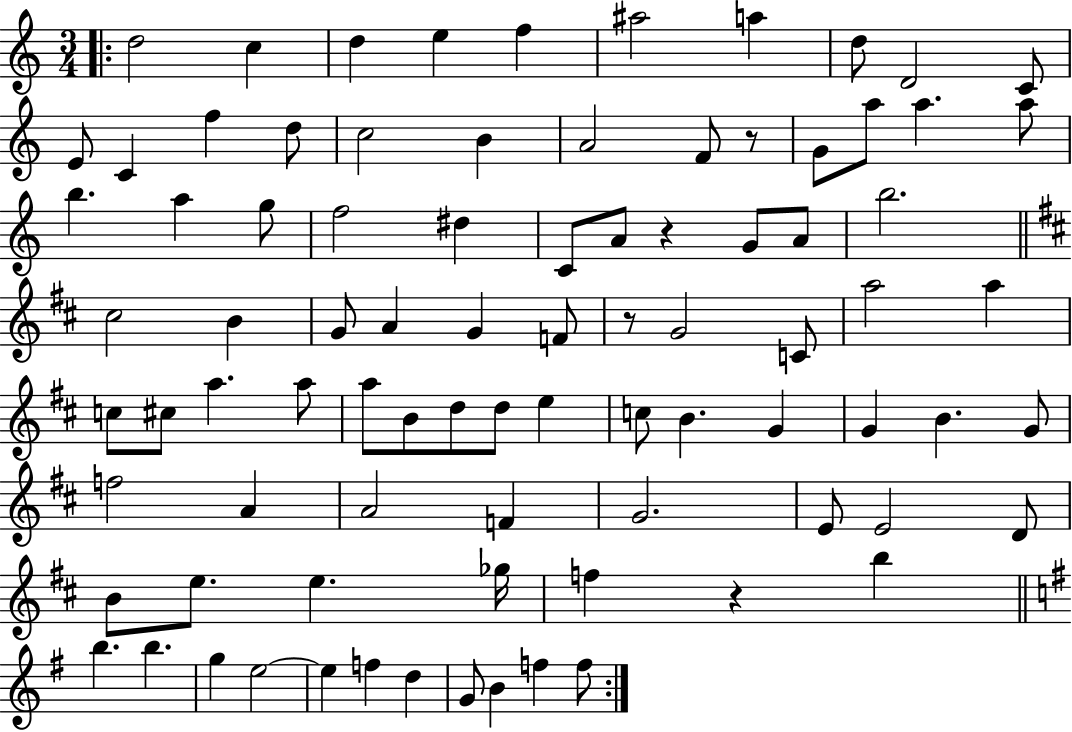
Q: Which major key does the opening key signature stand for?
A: C major